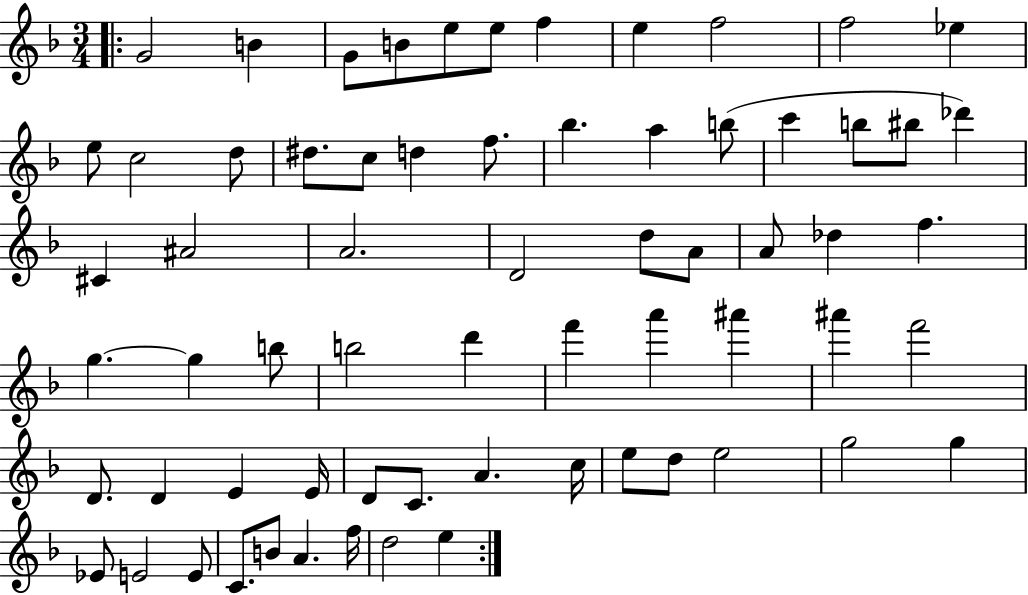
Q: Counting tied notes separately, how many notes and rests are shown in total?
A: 66